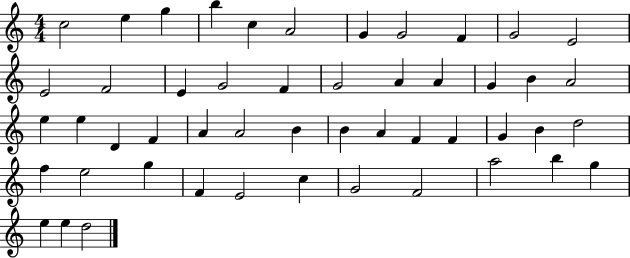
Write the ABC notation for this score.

X:1
T:
M:4/4
L:1/8
K:C
c4 e2 g2 | b2 c2 A4 | G2 G4 F2 | G4 E4 |
E4 F4 | E2 G4 F2 | G4 A2 A2 | G2 B2 A4 |
e2 e2 D2 F2 | A2 A4 B2 | B2 A2 F2 F2 | G2 B2 d4 |
f2 e4 g2 | F2 E4 c2 | G4 F4 | a4 b2 g2 |
e2 e2 d4 |]